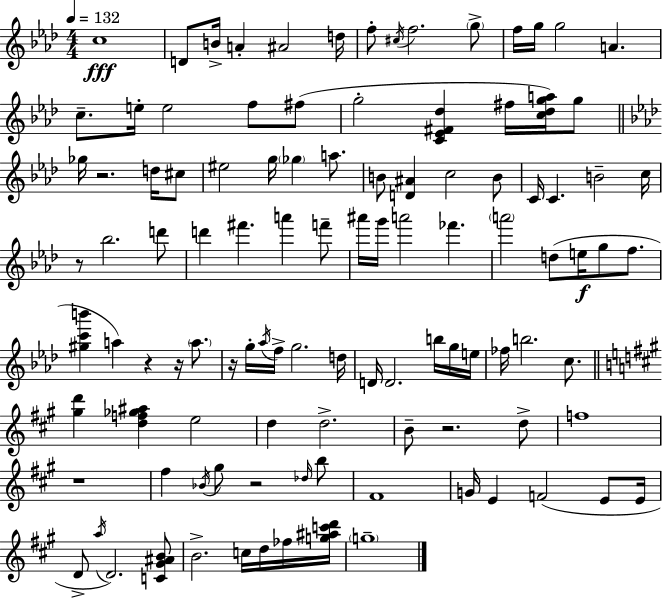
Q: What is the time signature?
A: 4/4